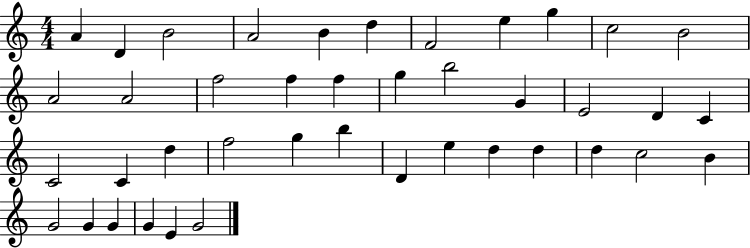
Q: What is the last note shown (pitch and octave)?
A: G4